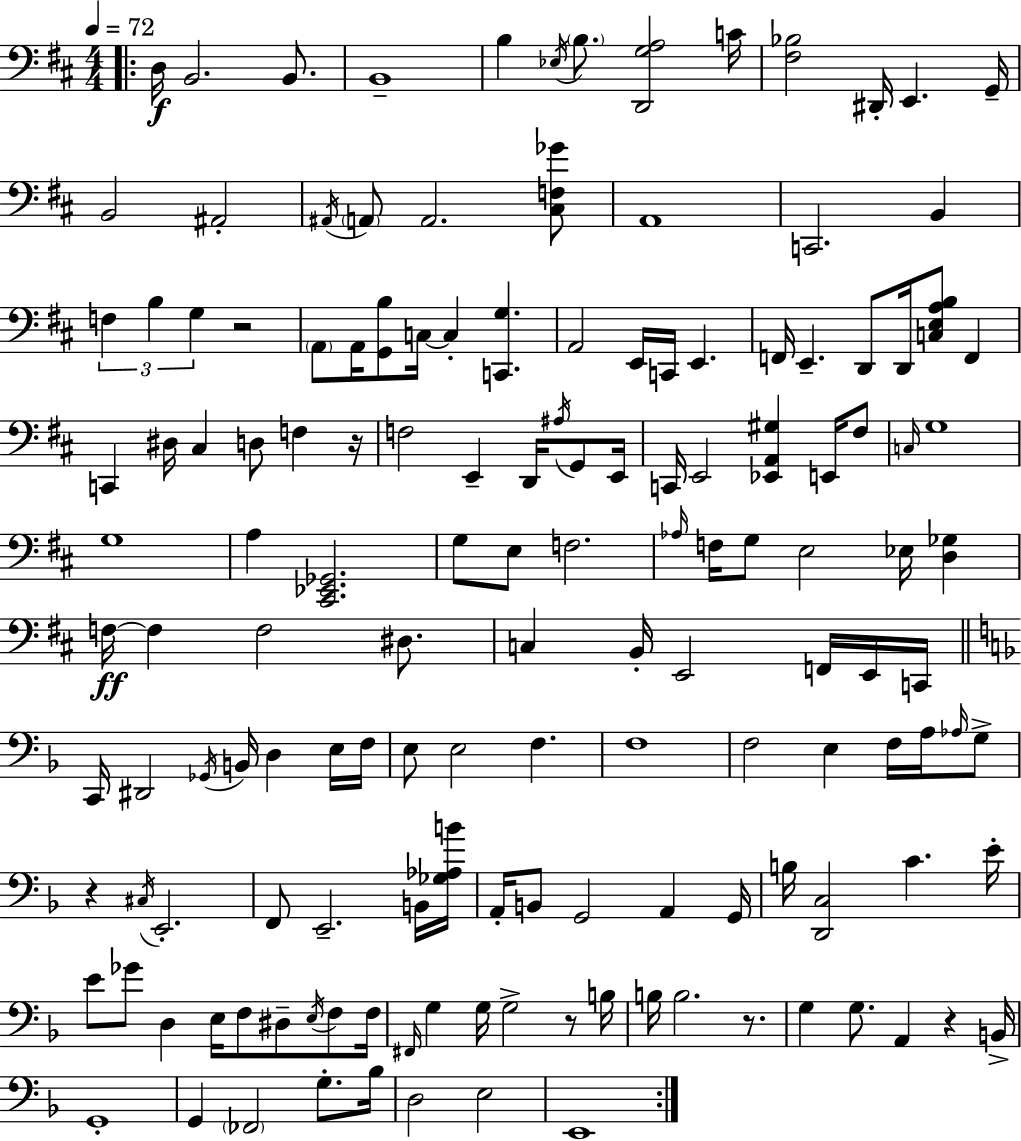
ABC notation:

X:1
T:
M:4/4
L:1/8
Q:1/4=72
K:D clef=bass
|: !f!D,/2 B,,6 B,,3/2 | !tenuto!B,,8 | B,2 {/_E,/2} B,3/2 [D,,G,A,]4 =C/2 | [F,_B,]4 .^D,,/2 E,,3 !tenuto!G,,/2 |
B,,4 .^A,,4 | {/^A,,/2} =A,, =A,,6 [C,=F,_G] | A,,8 | =C,,6 B,,2 |
(3=F,2 B,2 G,2 z4 | A,, A,,/2 [G,,B,] =C,/2- .=C,2 [=C,,G,]3 | A,,4 E,,/2 =C,,/2 E,,3 | =F,,/2 !tenuto!E,,3 D,, D,,/2 [=C,E,A,B,] =F,,2 |
=C,,2 ^D,/2 ^C,2 =D, =F,2 z/2 | =F,4 !tenuto!E,,2 D,,/2 {/^A,/2} G,, E,,/2 | =C,,/2 E,,4 [_E,,A,,^G,]2 =E,,/2 F, | {=C,/2} G,8 |
G,8 | A,2 [C,,_E,,_G,,]6 | G, E, =F,6 | {_A,/2} =F,/2 G, E,4 _E,/2 [D,_G,]2 |
!ff!=F,/2- =F,2 =F,4 ^D,3/2 | =C,2 .B,,/2 E,,4 =F,,/2 E,,/2 =C,,/2 ||
K:Dm clef=bass
C,,/2 ^D,,4 {/_G,,/2} =B,,/2 =D,2 E,/2 F,/2 | E, E,4 F,3 | F,8 | F,4 E,2 F,/2 A,/2 {_A,/2} !accent!G, |
z2 {/^C,/2} .E,,6 | F,, !tenuto!E,,6 =B,,/2 [_G,_A,=B]/2 | .A,,/2 =B,, G,,4 A,,2 G,,/2 | =B,/2 [D,,C,]4 C3 .E/2 |
E _G D,2 E,/2 F, !tenuto!^D, {/E,/2} F, F,/2 | {^F,,/2} G,2 G,/2 !accent!G,4 z =B,/2 | =B,/2 =B,6 z3/2 | G,2 G,3/2 A,,2 z2 !accent!=B,,/2 |
.G,,8 | G,,2 _F,,4 .G,3/2 B,/2 | D,4 E,4 | E,,8 :|